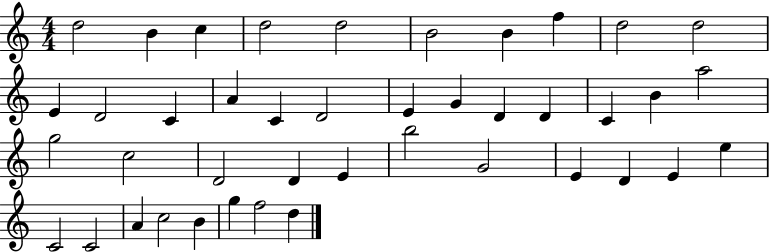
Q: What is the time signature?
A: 4/4